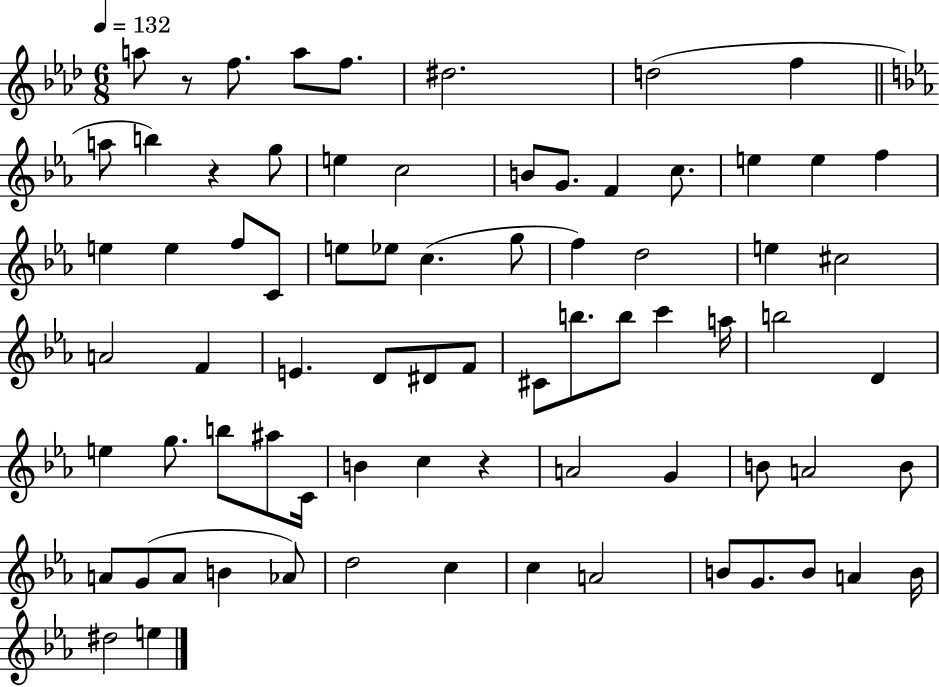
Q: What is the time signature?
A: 6/8